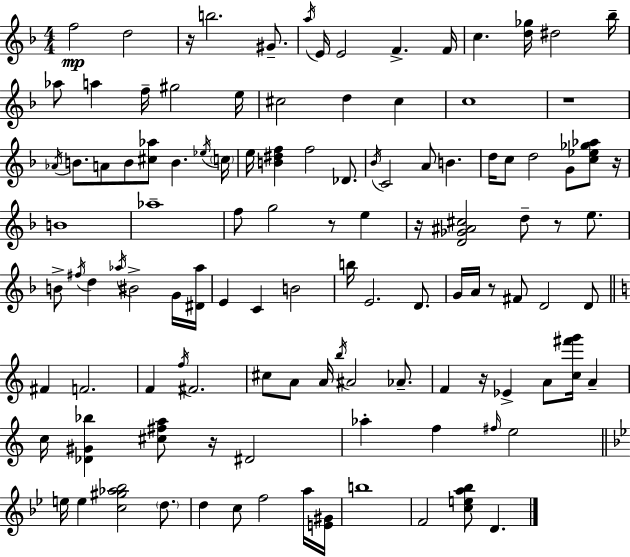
{
  \clef treble
  \numericTimeSignature
  \time 4/4
  \key f \major
  f''2\mp d''2 | r16 b''2. gis'8.-- | \acciaccatura { a''16 } e'16 e'2 f'4.-> f'16 | c''4. <d'' ges''>16 dis''2 bes''16-- | \break aes''8 a''4 f''16-- gis''2 e''16 | cis''2 d''4 cis''4 | c''1 | r1 | \break \acciaccatura { aes'16 } b'8. a'8 b'8 <cis'' aes''>8 b'4. \acciaccatura { ees''16 } \parenthesize c''16 | e''16 <b' dis'' f''>4 f''2 des'8. | \acciaccatura { bes'16 } c'2 a'8 b'4. | d''16 c''8 d''2 g'8 <c'' ees'' ges'' aes''>8 r16 | \break b'1 | aes''1-- | f''8 g''2 r8 e''4 | r16 <d' ges' ais' cis''>2 d''8-- r8 e''8. | \break b'8-> \acciaccatura { fis''16 } d''4 \acciaccatura { aes''16 } bis'2-> g'16 <dis' aes''>16 | e'4 c'4 b'2 | b''16 e'2. d'8. | g'16 a'16 r8 fis'8 d'2 d'8 | \break \bar "||" \break \key a \minor fis'4 f'2. | f'4 \acciaccatura { f''16 } fis'2. | cis''8 a'8 a'16 \acciaccatura { b''16 } ais'2 aes'8.-- | f'4 r16 ees'4-> a'8 <c'' fis''' g'''>16 a'4-- | \break c''16 <des' gis' bes''>4 <cis'' fis'' a''>8 r16 dis'2 | aes''4-. f''4 \grace { fis''16 } e''2 | \bar "||" \break \key bes \major e''16 e''4 <c'' gis'' aes'' bes''>2 \parenthesize d''8. | d''4 c''8 f''2 a''16 <e' gis'>16 | b''1 | f'2 <c'' e'' a'' bes''>8 d'4. | \break \bar "|."
}